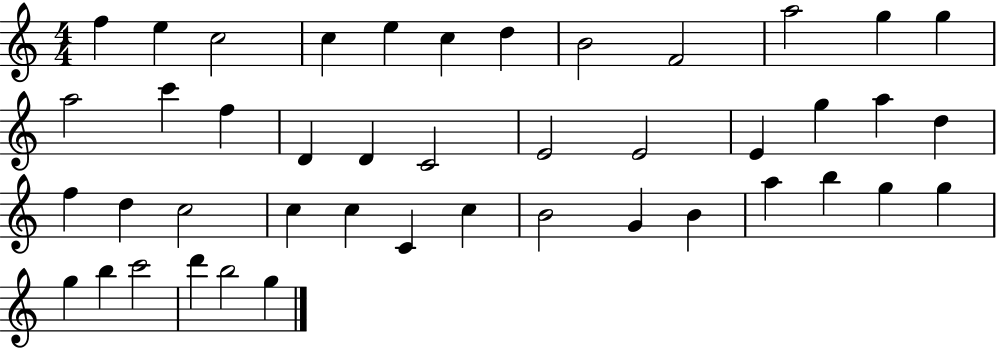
X:1
T:
M:4/4
L:1/8
K:C
f2 e2 c4 | c2 e2 c2 d2 | B4 F4 | a4 g2 g2 |
a4 c'2 f2 | D2 D2 C4 | E4 E4 | E2 g2 a2 d2 |
f2 d2 c4 | c2 c2 C2 c2 | B4 G2 B2 | a2 b2 g2 g2 |
g2 b2 c'4 | d'2 b4 g2 |]